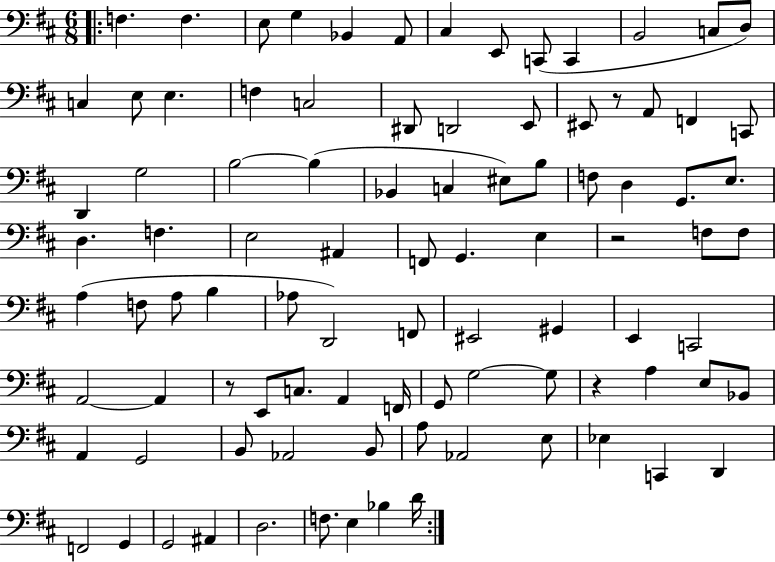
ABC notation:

X:1
T:
M:6/8
L:1/8
K:D clef=bass
|: =F,3 =F,3 | E, G,2 _B,,2 A,, | C,2 E,, (=C,, =C,,2 | B,,4 =C, D,) |
=C,2 E, E,3 | =F,2 =C,4 | ^D,, =D,,4 E,, | ^E,, z A,, =F,,2 =C,, |
D,,2 G,4 | B,4- (B,2 | _B,,2 =C,2 ^E,) =B, | =F, D,2 G,,3/2 E,3/2 |
D,3 =F,3 | E,4 ^A,,2 | =F,, G,,3 E,2 | z4 =F, =F, |
(A,2 =F, A, B,2 | _A, D,,4) =F,, | ^E,,4 ^G,,2 | E,,2 =C,,4 |
A,,4- A,,2 | z E,, =C,3/2 A,,2 =F,,/2 | G,, G,4- G, | z2 A,2 E, _B,, |
A,,2 G,,4 | B,, _A,,4 B,, | A, _A,,4 E, | _E,2 =C,,2 D,,2 |
=F,,4 G,,2 | G,,4 ^A,,2 | D,6 | =F,3/2 E,2 _B,2 D/2 :|